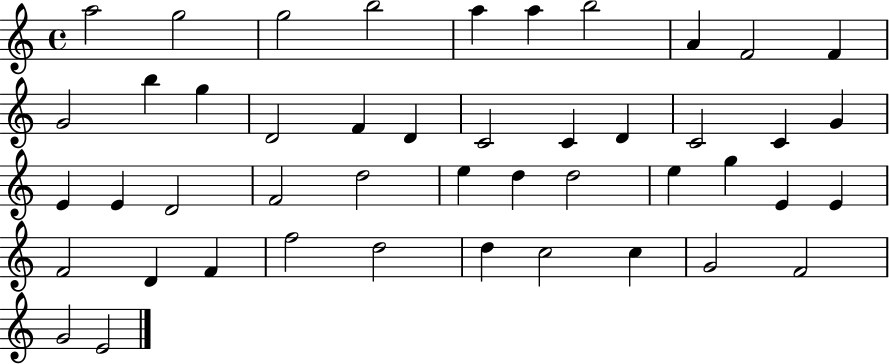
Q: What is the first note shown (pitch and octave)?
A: A5